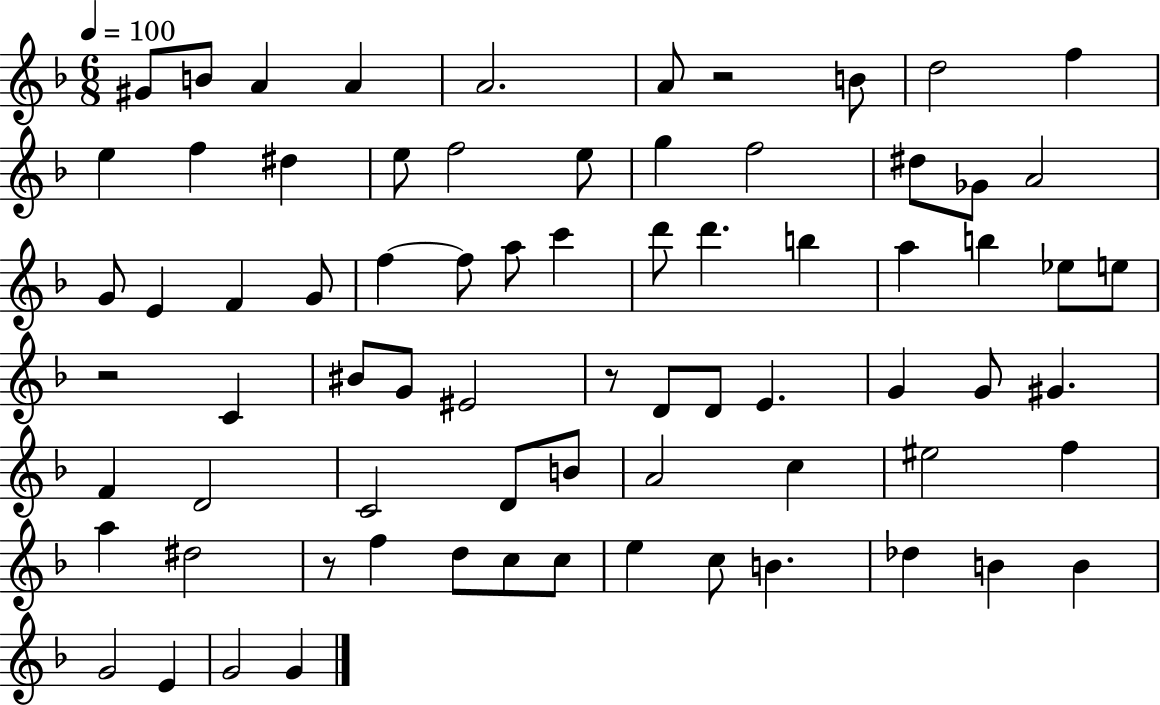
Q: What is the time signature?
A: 6/8